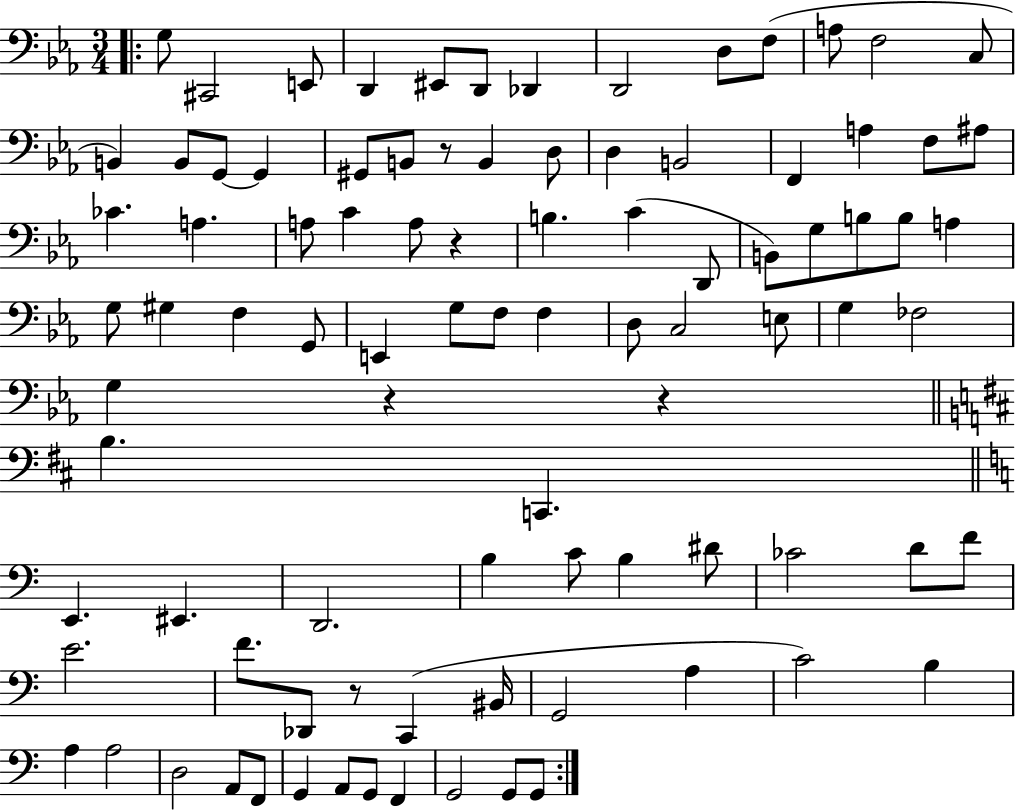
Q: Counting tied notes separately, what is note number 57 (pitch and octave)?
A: E2